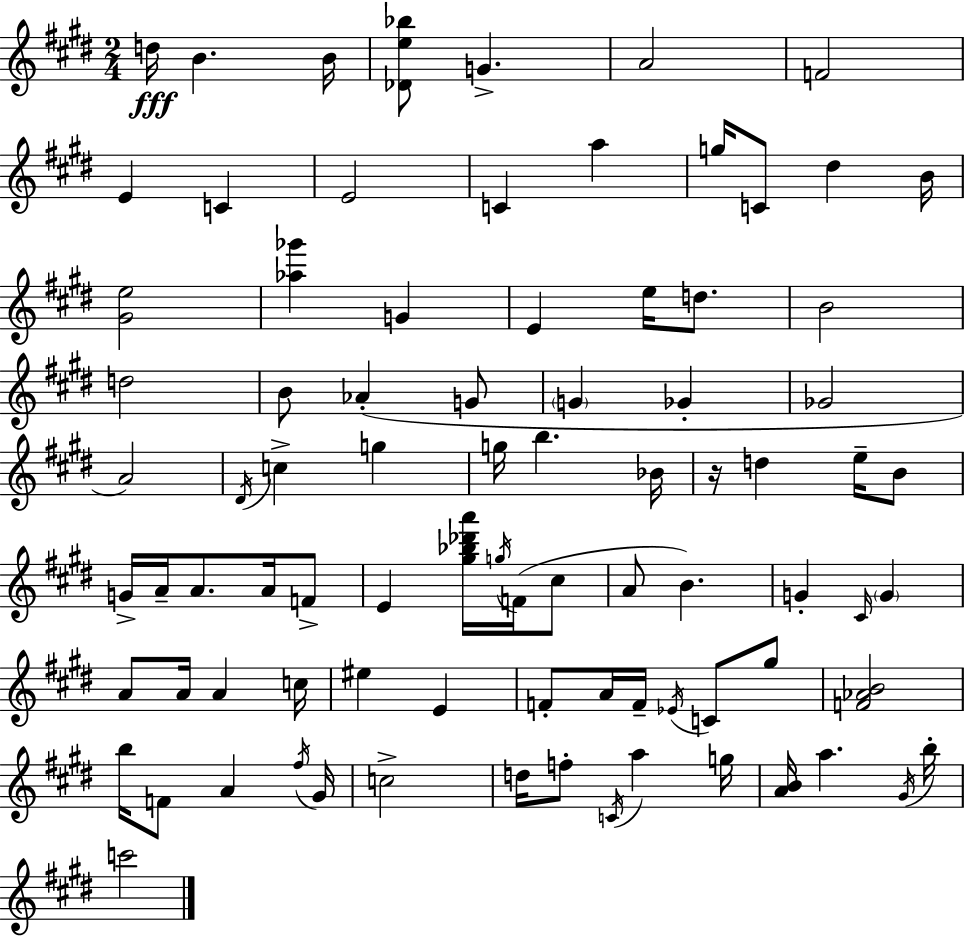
D5/s B4/q. B4/s [Db4,E5,Bb5]/e G4/q. A4/h F4/h E4/q C4/q E4/h C4/q A5/q G5/s C4/e D#5/q B4/s [G#4,E5]/h [Ab5,Gb6]/q G4/q E4/q E5/s D5/e. B4/h D5/h B4/e Ab4/q G4/e G4/q Gb4/q Gb4/h A4/h {D#4/s} C5/q G5/q G5/s B5/q. Bb4/s R/s D5/q E5/s B4/e G4/s A4/s A4/e. A4/s F4/e E4/q [G#5,Bb5,Db6,A6]/s {G5/s} F4/s C#5/e A4/e B4/q. G4/q {C#4/s} G4/q A4/e A4/s A4/q C5/s E#5/q E4/q F4/e A4/s F4/s {Eb4/s} C4/e G#5/e [F4,Ab4,B4]/h B5/s F4/e A4/q {F#5/s} G#4/s C5/h D5/s F5/e {C4/s} A5/q G5/s [A4,B4]/s A5/q. {G#4/s} B5/s C6/h